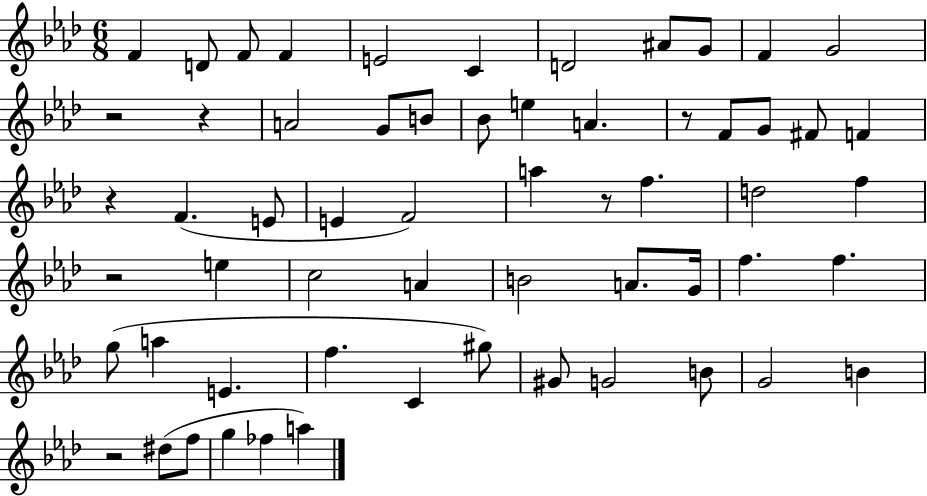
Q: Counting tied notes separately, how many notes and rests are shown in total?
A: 60